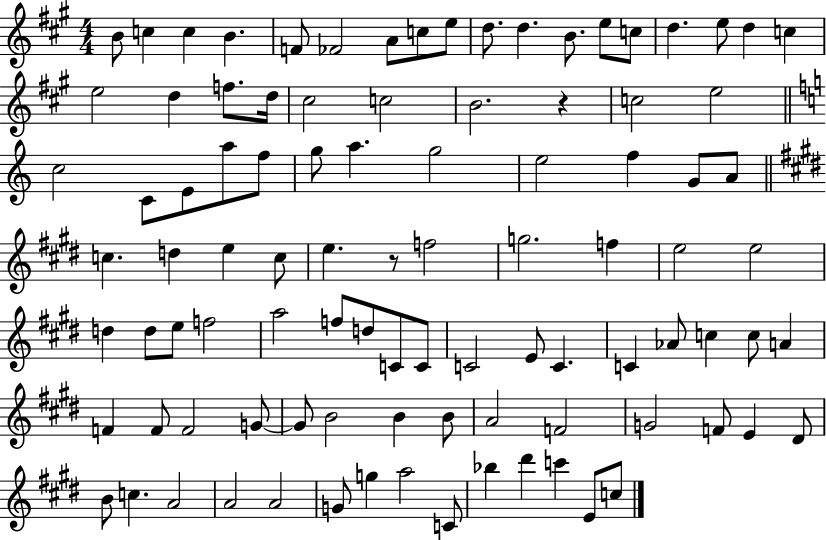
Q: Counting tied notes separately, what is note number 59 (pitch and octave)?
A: C4